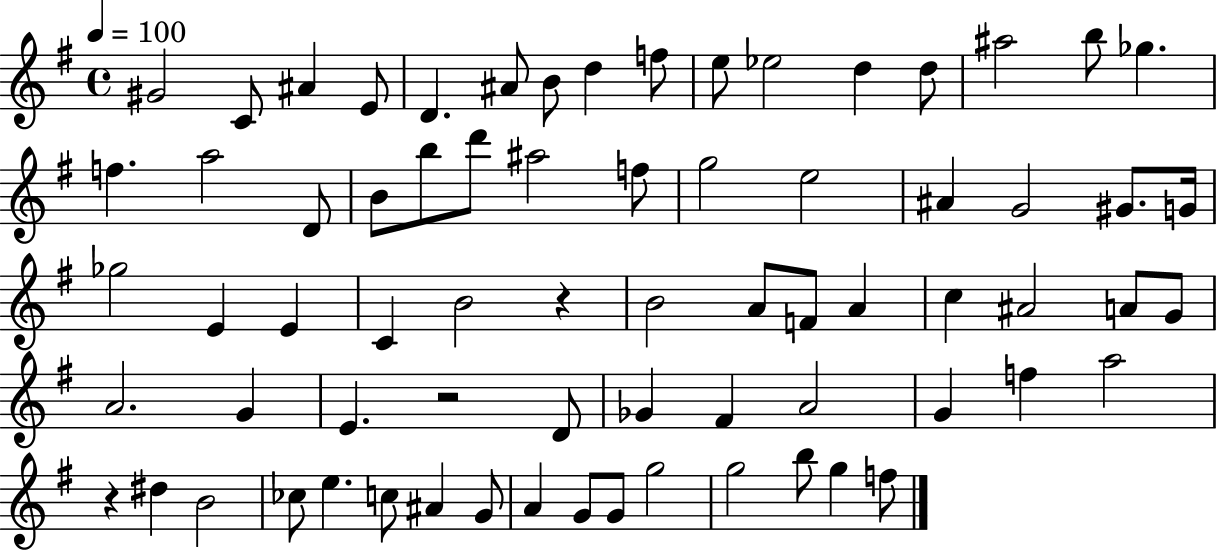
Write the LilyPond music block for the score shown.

{
  \clef treble
  \time 4/4
  \defaultTimeSignature
  \key g \major
  \tempo 4 = 100
  gis'2 c'8 ais'4 e'8 | d'4. ais'8 b'8 d''4 f''8 | e''8 ees''2 d''4 d''8 | ais''2 b''8 ges''4. | \break f''4. a''2 d'8 | b'8 b''8 d'''8 ais''2 f''8 | g''2 e''2 | ais'4 g'2 gis'8. g'16 | \break ges''2 e'4 e'4 | c'4 b'2 r4 | b'2 a'8 f'8 a'4 | c''4 ais'2 a'8 g'8 | \break a'2. g'4 | e'4. r2 d'8 | ges'4 fis'4 a'2 | g'4 f''4 a''2 | \break r4 dis''4 b'2 | ces''8 e''4. c''8 ais'4 g'8 | a'4 g'8 g'8 g''2 | g''2 b''8 g''4 f''8 | \break \bar "|."
}